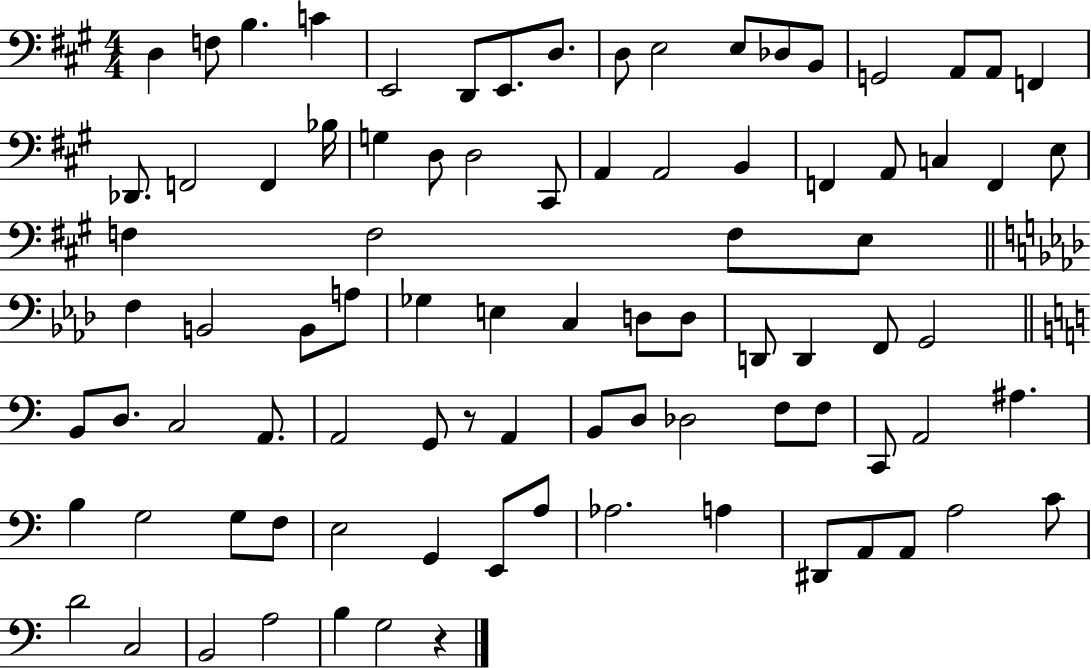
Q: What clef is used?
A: bass